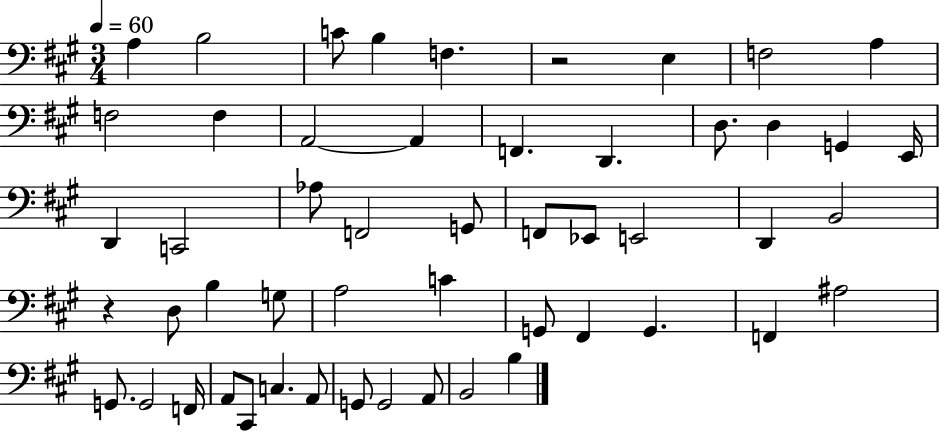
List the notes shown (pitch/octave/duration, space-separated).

A3/q B3/h C4/e B3/q F3/q. R/h E3/q F3/h A3/q F3/h F3/q A2/h A2/q F2/q. D2/q. D3/e. D3/q G2/q E2/s D2/q C2/h Ab3/e F2/h G2/e F2/e Eb2/e E2/h D2/q B2/h R/q D3/e B3/q G3/e A3/h C4/q G2/e F#2/q G2/q. F2/q A#3/h G2/e. G2/h F2/s A2/e C#2/e C3/q. A2/e G2/e G2/h A2/e B2/h B3/q